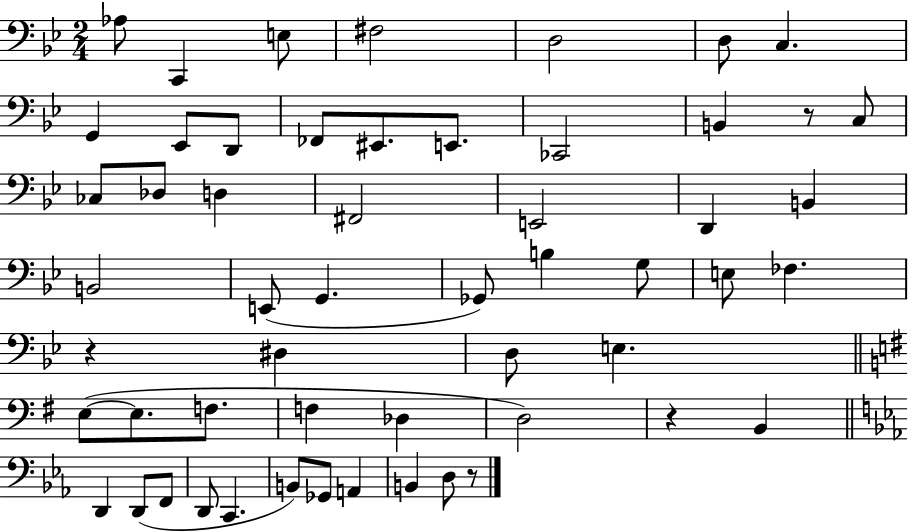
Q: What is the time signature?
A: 2/4